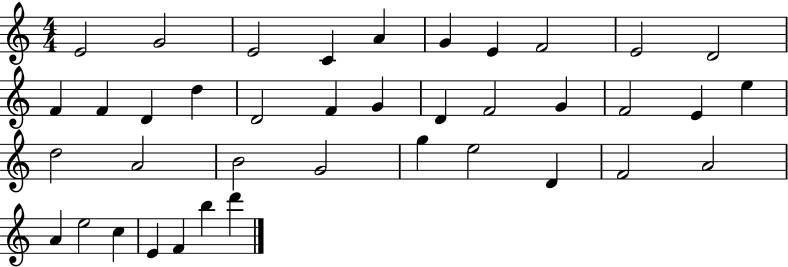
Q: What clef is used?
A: treble